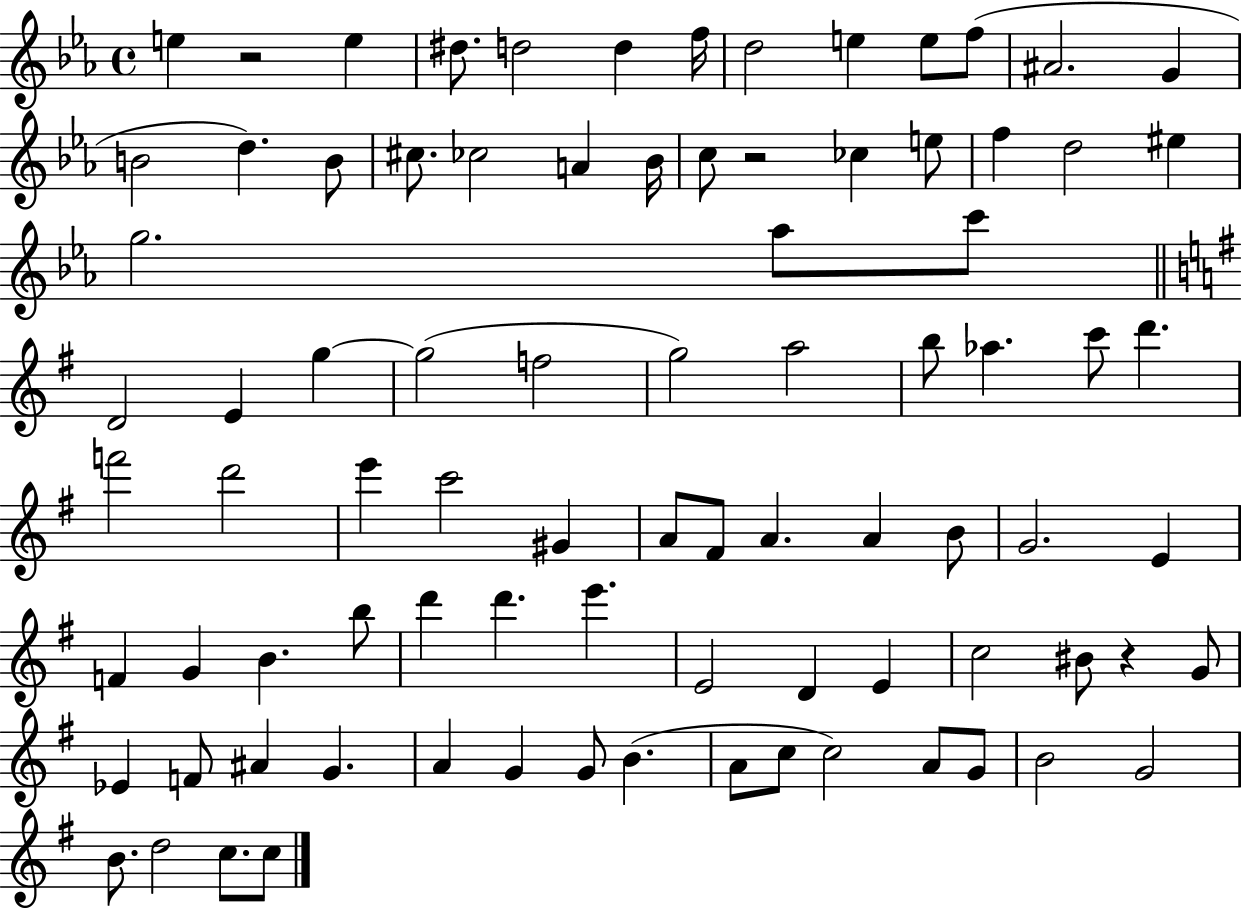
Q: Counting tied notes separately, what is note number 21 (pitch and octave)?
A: Cb5